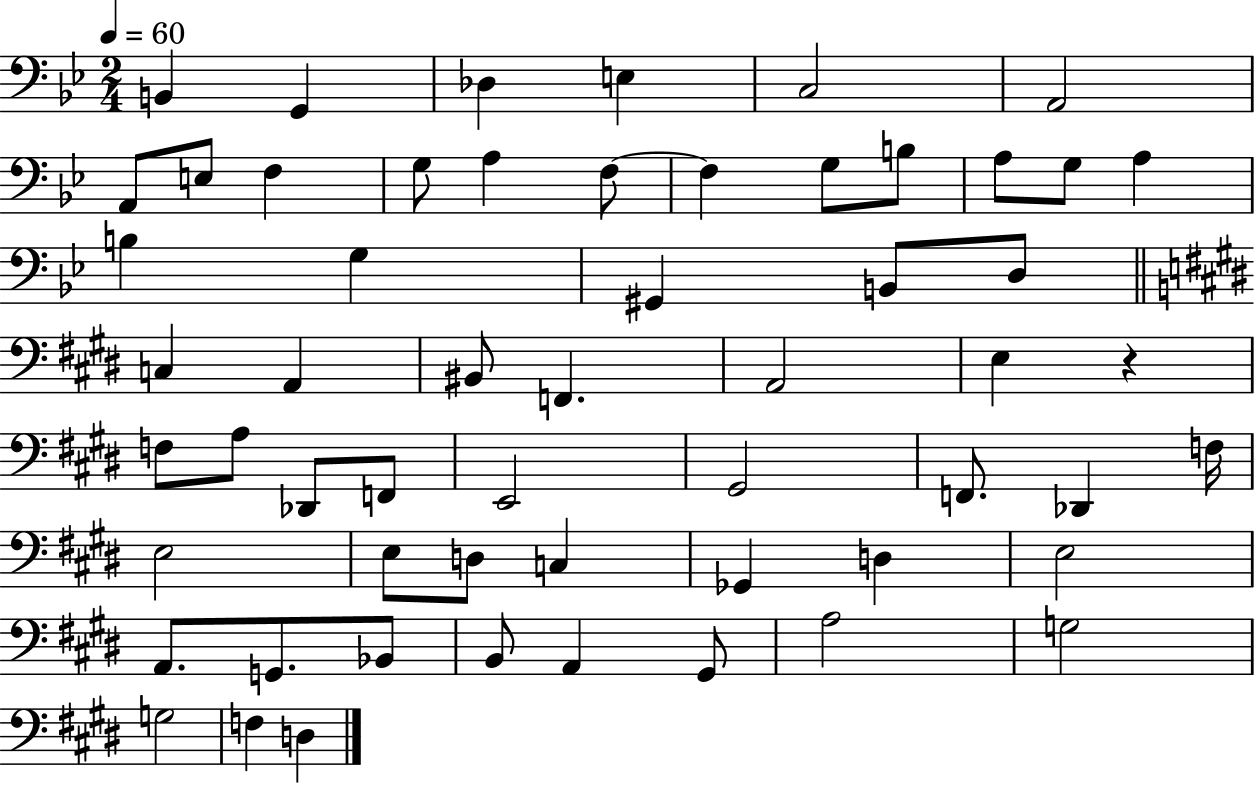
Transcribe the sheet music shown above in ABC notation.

X:1
T:
M:2/4
L:1/8
Q:1/4=60
K:Bb clef=bass
=B,,2 G,,2 | _D,2 =E,2 | C,4 | A,,4 |
A,, =E, F,2 | G, A,2 F,- | F,2 G, =B, | A, G, A,2 |
=B,2 G,2 | ^G,,2 =B,, D, ||
K:E clef=bass
=C,2 A,,2 | ^B,, =F,,3 | A,,4 | E,2 z2 |
=F, A, _D,, =F,, | E,,4 | G,,4 | =F,,3/2 _D,,2 =F,/2 |
E,4 | E, =D, =C,2 | _G,,2 =D,2 | E,4 |
A,,3/2 =G,,3/2 _B,, | B,, A,,2 G,, | A,4 | =G,4 |
=G,4 | =F,2 =D,2 |]